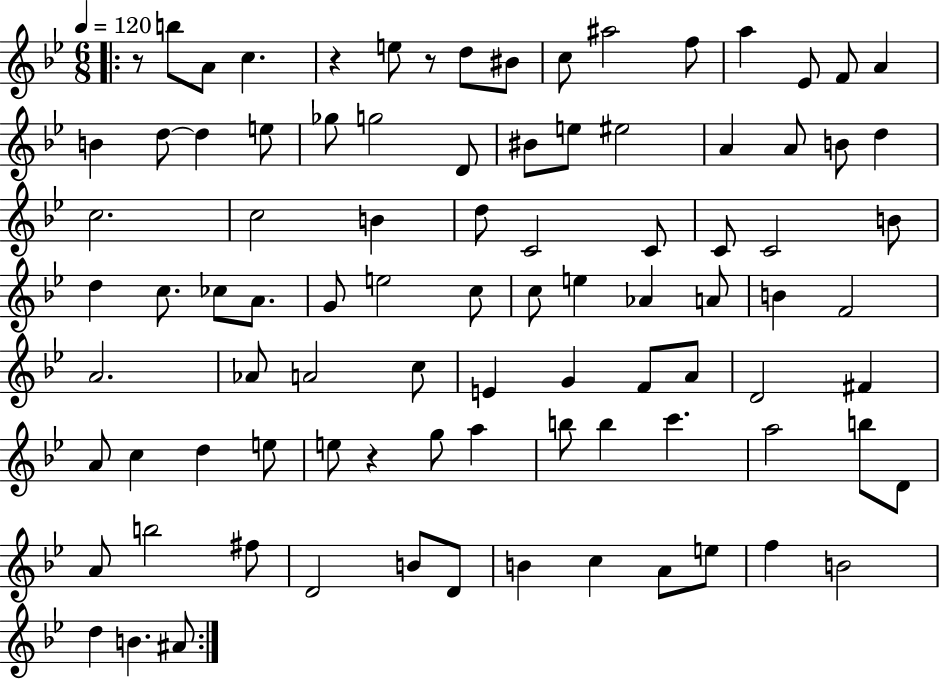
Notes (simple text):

R/e B5/e A4/e C5/q. R/q E5/e R/e D5/e B#4/e C5/e A#5/h F5/e A5/q Eb4/e F4/e A4/q B4/q D5/e D5/q E5/e Gb5/e G5/h D4/e B#4/e E5/e E#5/h A4/q A4/e B4/e D5/q C5/h. C5/h B4/q D5/e C4/h C4/e C4/e C4/h B4/e D5/q C5/e. Cb5/e A4/e. G4/e E5/h C5/e C5/e E5/q Ab4/q A4/e B4/q F4/h A4/h. Ab4/e A4/h C5/e E4/q G4/q F4/e A4/e D4/h F#4/q A4/e C5/q D5/q E5/e E5/e R/q G5/e A5/q B5/e B5/q C6/q. A5/h B5/e D4/e A4/e B5/h F#5/e D4/h B4/e D4/e B4/q C5/q A4/e E5/e F5/q B4/h D5/q B4/q. A#4/e